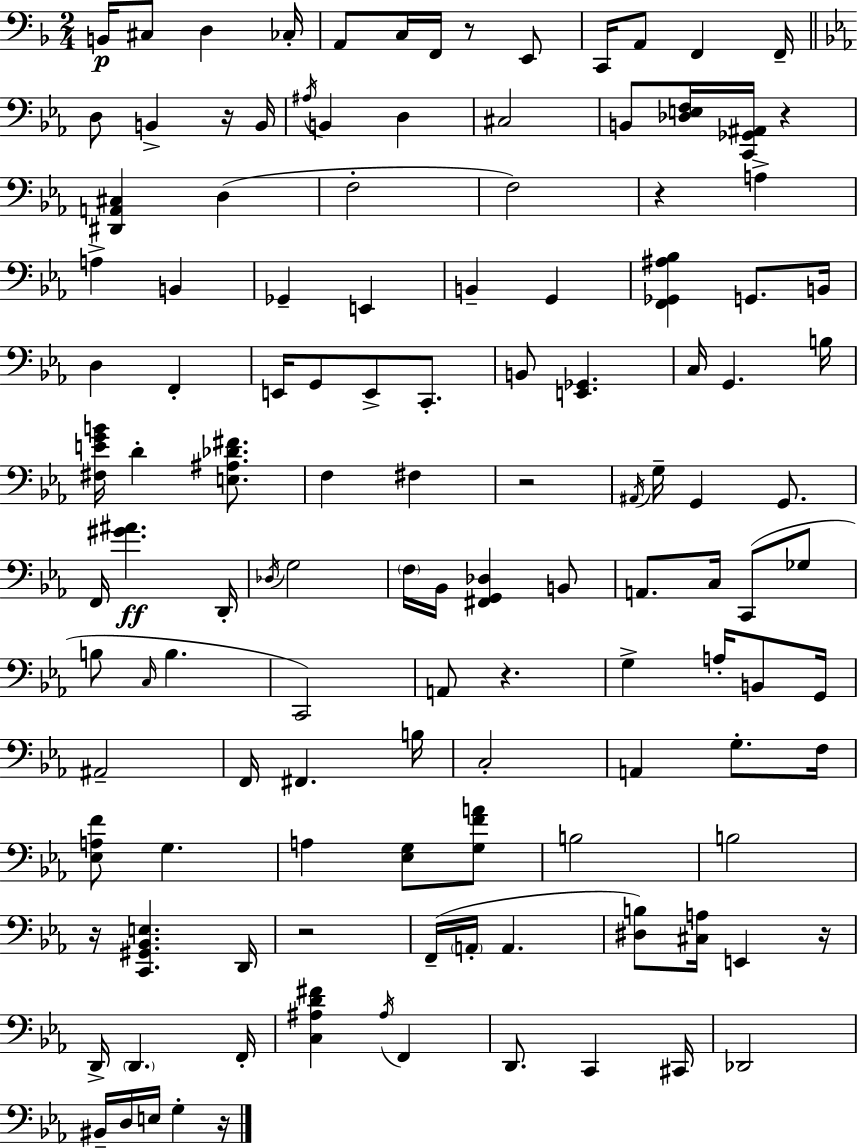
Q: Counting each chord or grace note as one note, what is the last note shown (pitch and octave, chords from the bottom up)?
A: G3